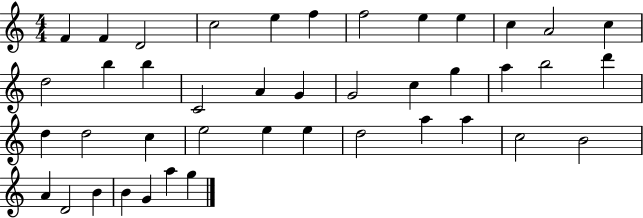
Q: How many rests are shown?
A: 0